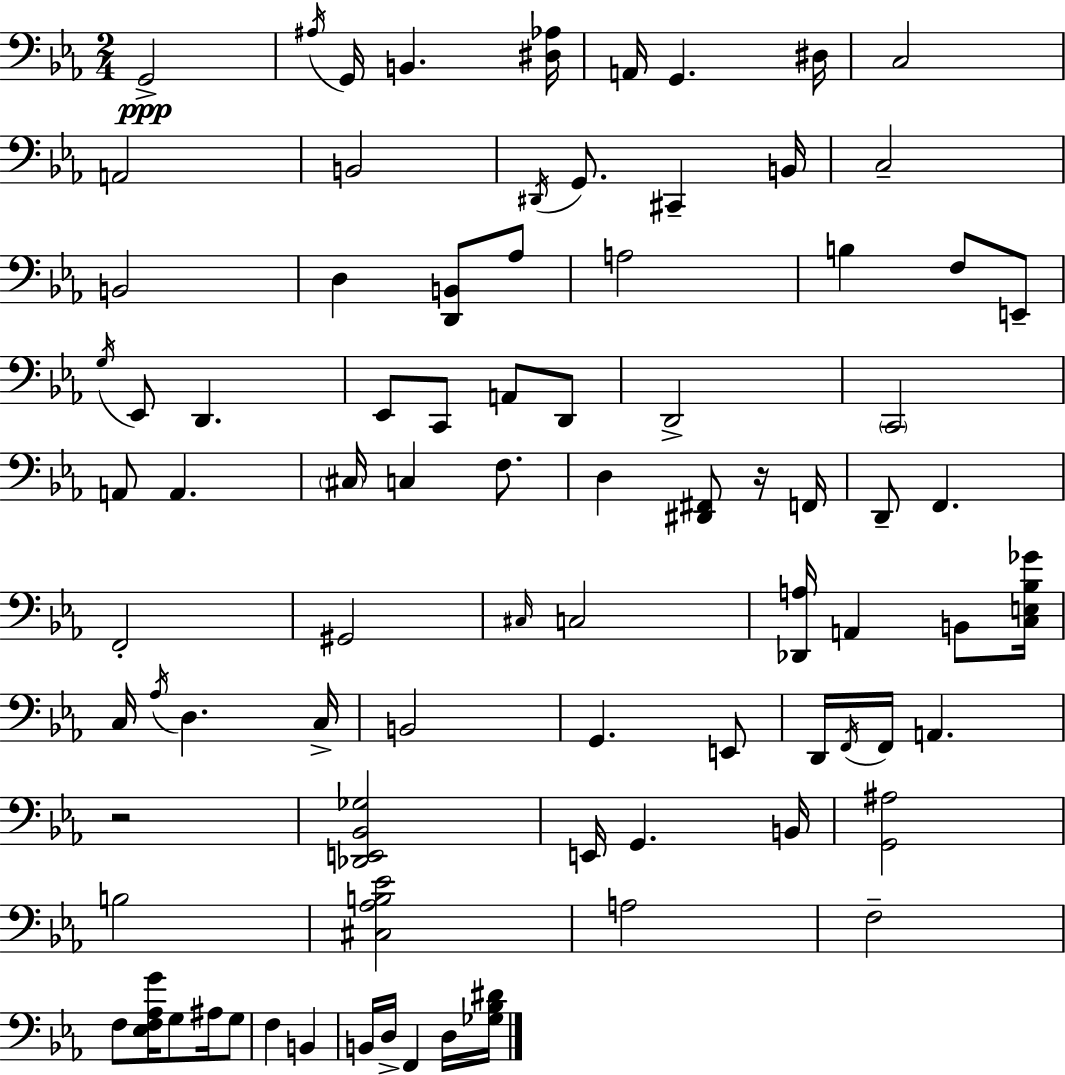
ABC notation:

X:1
T:
M:2/4
L:1/8
K:Cm clef=bass
!ppp!!accent!G,,4 | {/^A,/2} G,,/2 =B,,3 [^D,_A,]/2 | =A,,/2 G,,3 ^D,/2 | C,4 |
=A,,4 | =B,,4 | {/^D,,/2} G,,3/2 !tenuto!^C,,2 =B,,/2 | !tenuto!C,4 |
=B,,4 | D,2 [D,,=B,,] A, | =A,4 | =B,2 F, !tenuto!=E,, |
{/G,/2} E,, D,,3 | E,, C,, =A,, D,, | !accent!D,,4 | C,,4 |
=A,, =A,,3 | ^C,/2 =C,2 F,3/2 | D,2 [^D,,^F,,] z/2 =F,,/2 | !tenuto!D,, F,,3 |
.F,,4 | ^G,,4 | {^C,/2} =C,4 | [_D,,=A,]/2 =A,,2 =B,, [C,=E,_B,_G]/2 |
C,/2 {/A,/2} D,3 !accent!C,/2 | =B,,4 | G,,3 =E,, | D,,/2 {/F,,/2} F,,/2 =A,,3 |
z4 | [_D,,=E,,B,,_G,]4 | =E,,/2 G,,3 =B,,/2 | [G,,^A,]4 |
=B,4 | [^C,A,=B,E]4 | =A,4 | !tenuto!F,4 |
F, [E,F,A,G]/2 G, ^A,/2 G, | F,2 =B,,2 | =B,,/2 !accent!D,/2 F,,2 D,/2 [_G,_B,^D]/2 |]